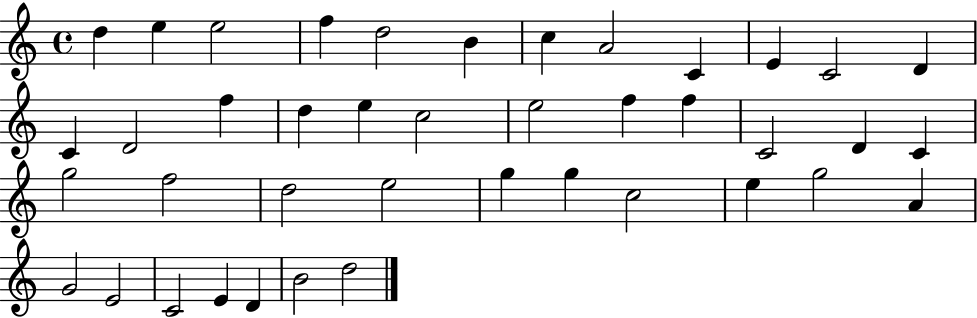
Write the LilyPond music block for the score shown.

{
  \clef treble
  \time 4/4
  \defaultTimeSignature
  \key c \major
  d''4 e''4 e''2 | f''4 d''2 b'4 | c''4 a'2 c'4 | e'4 c'2 d'4 | \break c'4 d'2 f''4 | d''4 e''4 c''2 | e''2 f''4 f''4 | c'2 d'4 c'4 | \break g''2 f''2 | d''2 e''2 | g''4 g''4 c''2 | e''4 g''2 a'4 | \break g'2 e'2 | c'2 e'4 d'4 | b'2 d''2 | \bar "|."
}